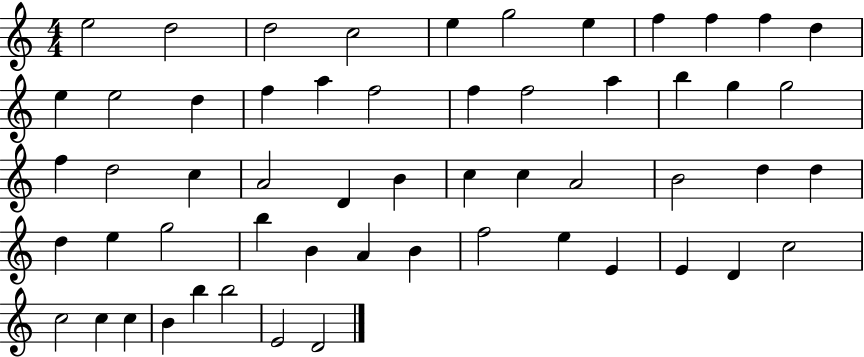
E5/h D5/h D5/h C5/h E5/q G5/h E5/q F5/q F5/q F5/q D5/q E5/q E5/h D5/q F5/q A5/q F5/h F5/q F5/h A5/q B5/q G5/q G5/h F5/q D5/h C5/q A4/h D4/q B4/q C5/q C5/q A4/h B4/h D5/q D5/q D5/q E5/q G5/h B5/q B4/q A4/q B4/q F5/h E5/q E4/q E4/q D4/q C5/h C5/h C5/q C5/q B4/q B5/q B5/h E4/h D4/h